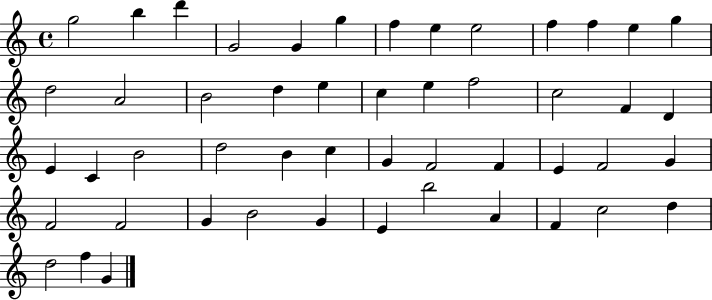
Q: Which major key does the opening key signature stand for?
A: C major